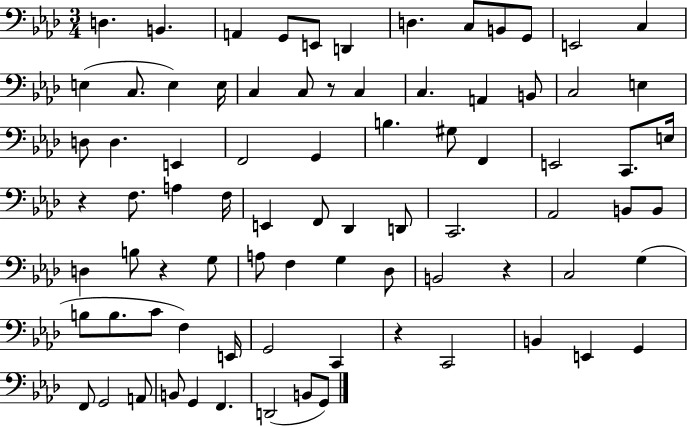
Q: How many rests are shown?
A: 5